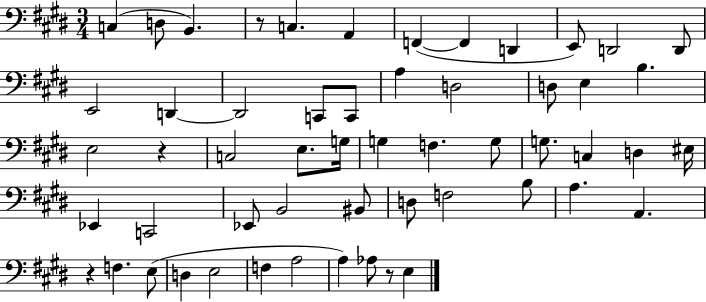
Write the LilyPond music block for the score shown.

{
  \clef bass
  \numericTimeSignature
  \time 3/4
  \key e \major
  c4( d8 b,4.) | r8 c4. a,4 | f,4~( f,4 d,4 | e,8) d,2 d,8 | \break e,2 d,4~ | d,2 c,8 c,8 | a4 d2 | d8 e4 b4. | \break e2 r4 | c2 e8. g16 | g4 f4. g8 | g8. c4 d4 eis16 | \break ees,4 c,2 | ees,8 b,2 bis,8 | d8 f2 b8 | a4. a,4. | \break r4 f4. e8( | d4 e2 | f4 a2 | a4) aes8 r8 e4 | \break \bar "|."
}